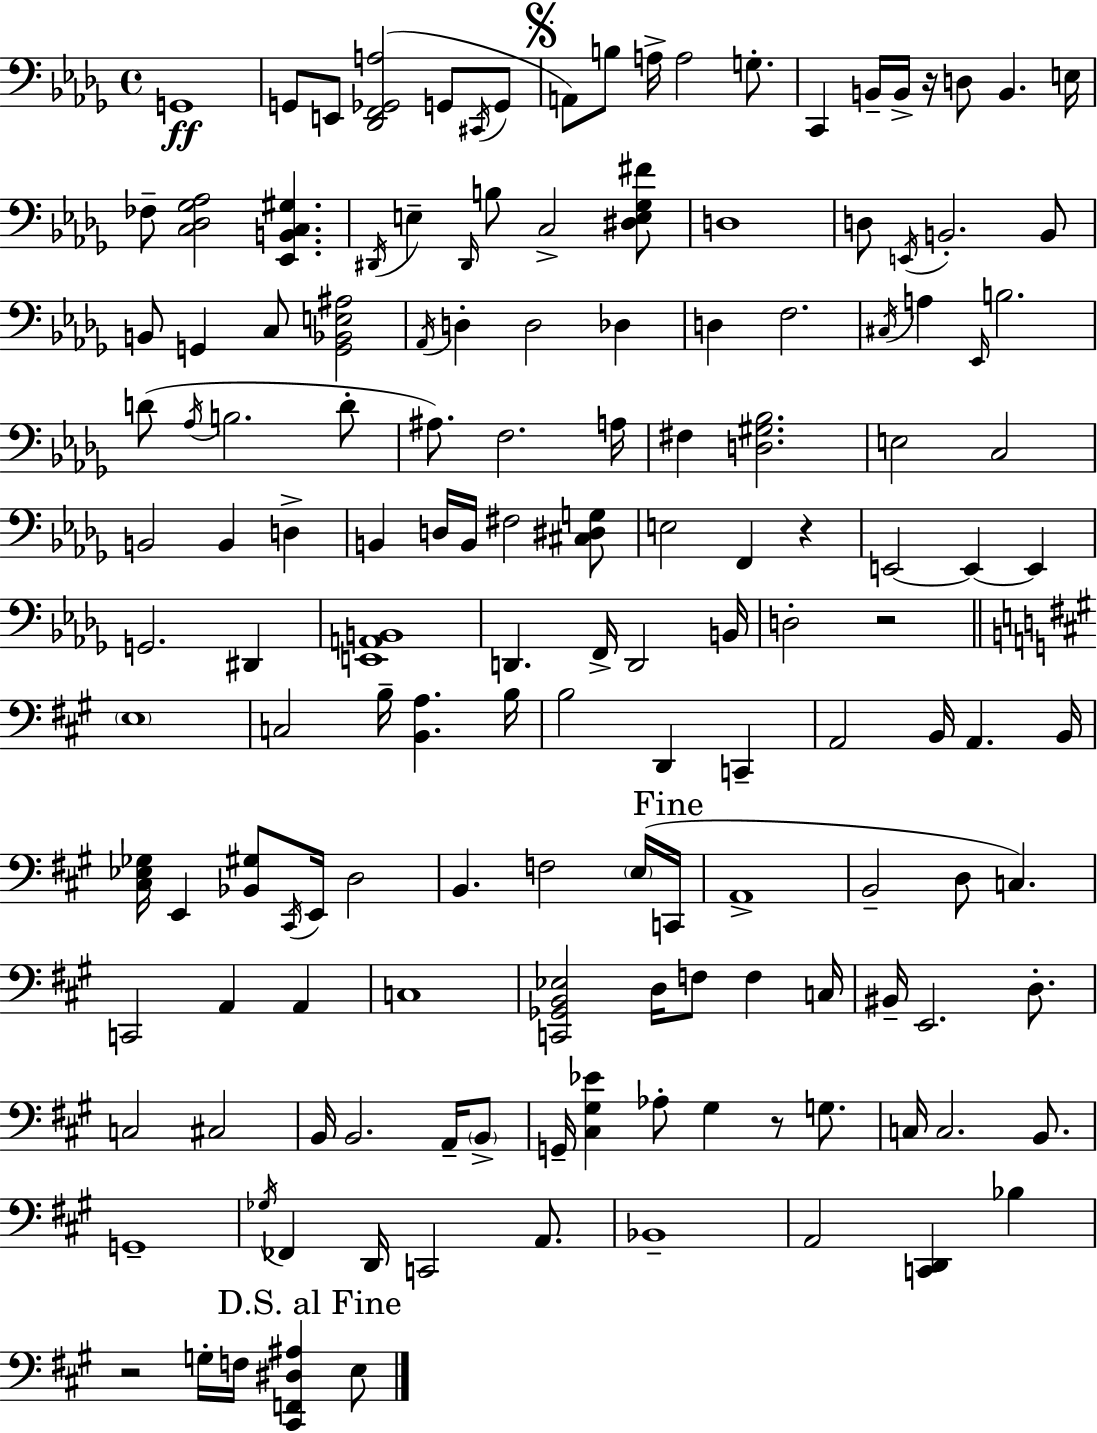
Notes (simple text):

G2/w G2/e E2/e [Db2,F2,Gb2,A3]/h G2/e {C#2/s} G2/e A2/e B3/e A3/s A3/h G3/e. C2/q B2/s B2/s R/s D3/e B2/q. E3/s Fb3/e [C3,Db3,Gb3,Ab3]/h [Eb2,B2,C3,G#3]/q. {D#2/s} E3/q {D#2/s} B3/e C3/h [D#3,E3,Gb3,F#4]/e D3/w D3/e {E2/s} B2/h. B2/e B2/e G2/q C3/e [G2,Bb2,E3,A#3]/h {Ab2/s} D3/q D3/h Db3/q D3/q F3/h. {C#3/s} A3/q {Eb2/s} B3/h. D4/e {Ab3/s} B3/h. D4/e A#3/e. F3/h. A3/s F#3/q [D3,G#3,Bb3]/h. E3/h C3/h B2/h B2/q D3/q B2/q D3/s B2/s F#3/h [C#3,D#3,G3]/e E3/h F2/q R/q E2/h E2/q E2/q G2/h. D#2/q [E2,A2,B2]/w D2/q. F2/s D2/h B2/s D3/h R/h E3/w C3/h B3/s [B2,A3]/q. B3/s B3/h D2/q C2/q A2/h B2/s A2/q. B2/s [C#3,Eb3,Gb3]/s E2/q [Bb2,G#3]/e {C#2/s} E2/s D3/h B2/q. F3/h E3/s C2/s A2/w B2/h D3/e C3/q. C2/h A2/q A2/q C3/w [C2,Gb2,B2,Eb3]/h D3/s F3/e F3/q C3/s B#2/s E2/h. D3/e. C3/h C#3/h B2/s B2/h. A2/s B2/e G2/s [C#3,G#3,Eb4]/q Ab3/e G#3/q R/e G3/e. C3/s C3/h. B2/e. G2/w {Gb3/s} Fb2/q D2/s C2/h A2/e. Bb2/w A2/h [C2,D2]/q Bb3/q R/h G3/s F3/s [C#2,F2,D#3,A#3]/q E3/e